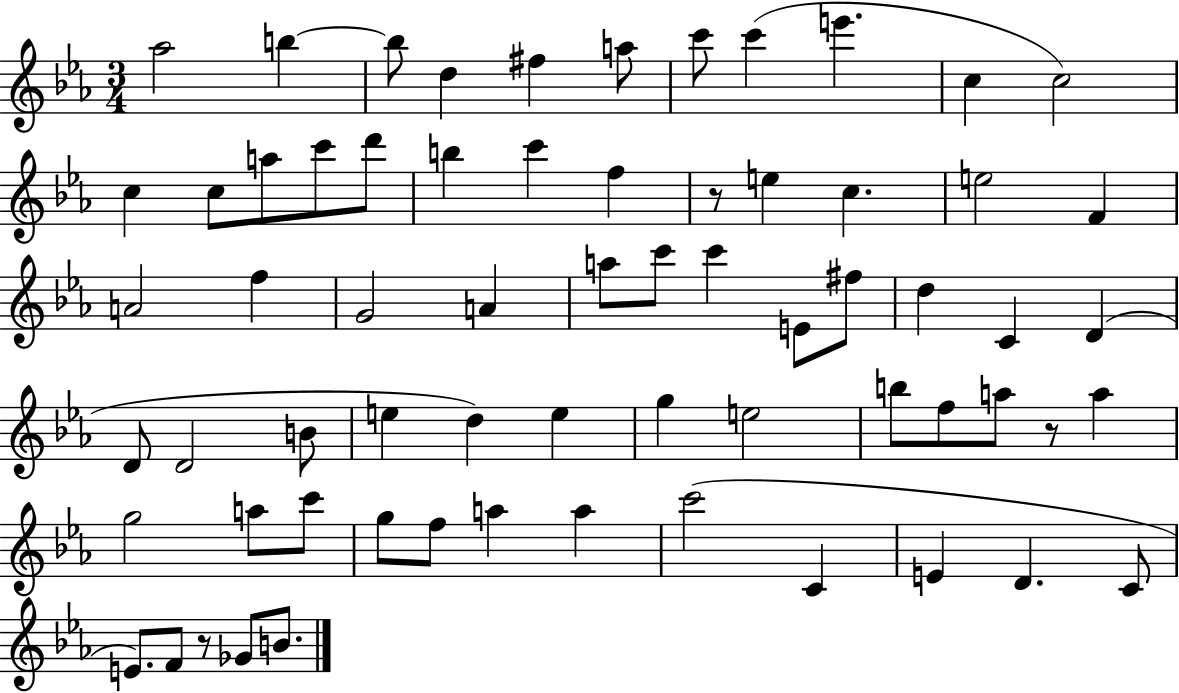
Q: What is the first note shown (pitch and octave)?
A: Ab5